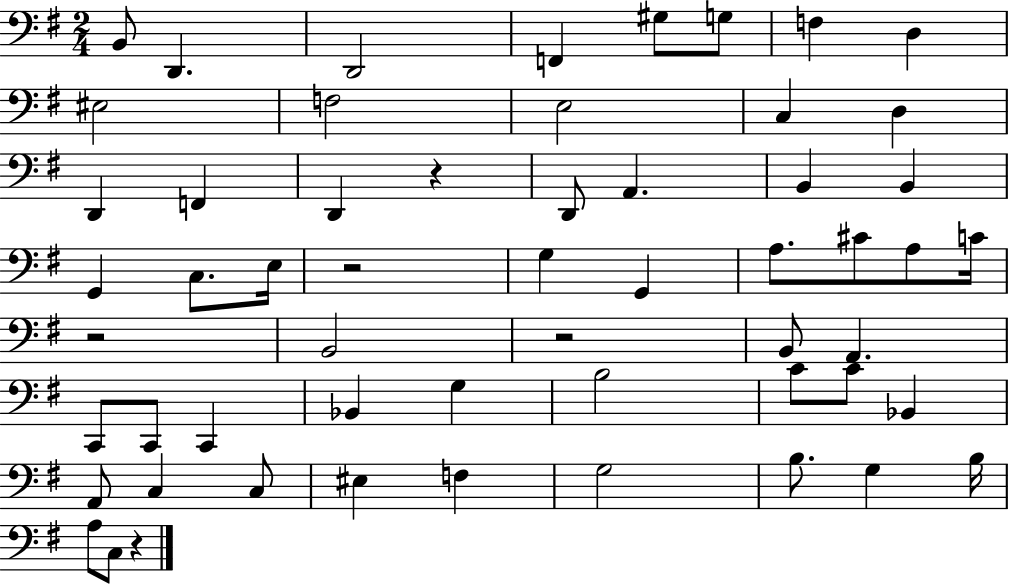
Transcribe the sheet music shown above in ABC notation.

X:1
T:
M:2/4
L:1/8
K:G clef=bass
B,, D,,3 | D,,4 | =F,,2 ^G, =G, | =F,2 D,2 |
^E,4 | =F,4 | E,4 | C,2 D,2 |
D,,2 =F,,2 | D,,2 z2 | D,, A,,3 | B,,2 B,,2 |
G,,2 C,3/2 E,/2 | z4 | G,2 G,,2 | A,3/2 ^C A, =C/2 |
z4 | B,,4 | z4 | B,, A,,3 |
C,, C,, C,,2 | _B,,2 G,2 | B,4 | C C _B,,2 |
A,, C,2 C, | ^E,2 =F,2 | G,4 | B,3/2 G,2 B,/2 |
A, C, z2 |]